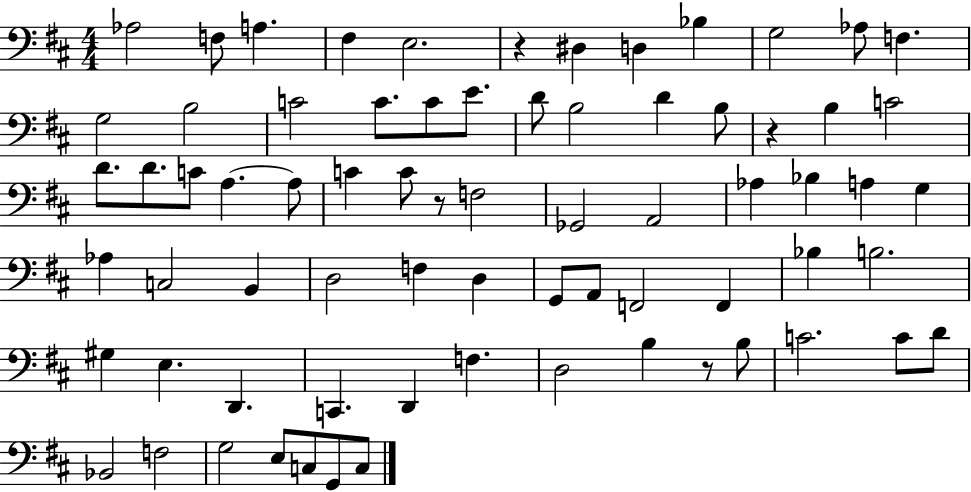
{
  \clef bass
  \numericTimeSignature
  \time 4/4
  \key d \major
  aes2 f8 a4. | fis4 e2. | r4 dis4 d4 bes4 | g2 aes8 f4. | \break g2 b2 | c'2 c'8. c'8 e'8. | d'8 b2 d'4 b8 | r4 b4 c'2 | \break d'8. d'8. c'8 a4.~ a8 | c'4 c'8 r8 f2 | ges,2 a,2 | aes4 bes4 a4 g4 | \break aes4 c2 b,4 | d2 f4 d4 | g,8 a,8 f,2 f,4 | bes4 b2. | \break gis4 e4. d,4. | c,4. d,4 f4. | d2 b4 r8 b8 | c'2. c'8 d'8 | \break bes,2 f2 | g2 e8 c8 g,8 c8 | \bar "|."
}